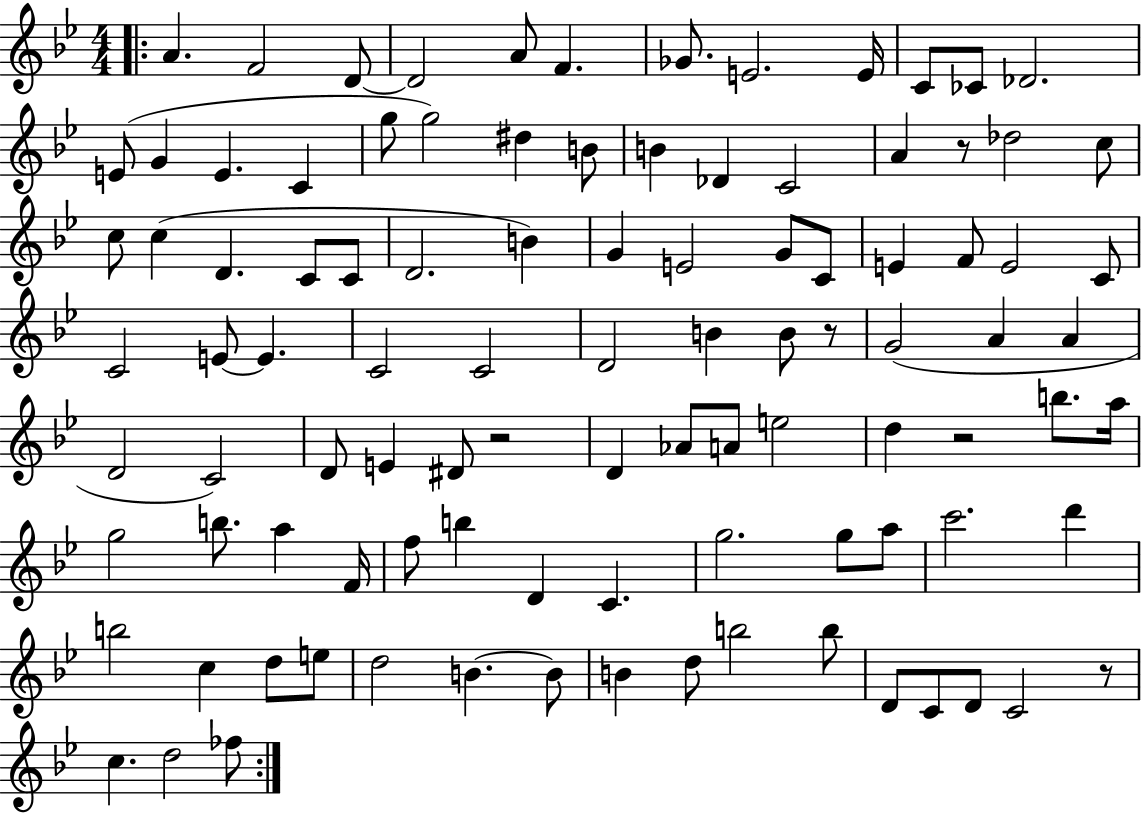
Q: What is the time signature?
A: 4/4